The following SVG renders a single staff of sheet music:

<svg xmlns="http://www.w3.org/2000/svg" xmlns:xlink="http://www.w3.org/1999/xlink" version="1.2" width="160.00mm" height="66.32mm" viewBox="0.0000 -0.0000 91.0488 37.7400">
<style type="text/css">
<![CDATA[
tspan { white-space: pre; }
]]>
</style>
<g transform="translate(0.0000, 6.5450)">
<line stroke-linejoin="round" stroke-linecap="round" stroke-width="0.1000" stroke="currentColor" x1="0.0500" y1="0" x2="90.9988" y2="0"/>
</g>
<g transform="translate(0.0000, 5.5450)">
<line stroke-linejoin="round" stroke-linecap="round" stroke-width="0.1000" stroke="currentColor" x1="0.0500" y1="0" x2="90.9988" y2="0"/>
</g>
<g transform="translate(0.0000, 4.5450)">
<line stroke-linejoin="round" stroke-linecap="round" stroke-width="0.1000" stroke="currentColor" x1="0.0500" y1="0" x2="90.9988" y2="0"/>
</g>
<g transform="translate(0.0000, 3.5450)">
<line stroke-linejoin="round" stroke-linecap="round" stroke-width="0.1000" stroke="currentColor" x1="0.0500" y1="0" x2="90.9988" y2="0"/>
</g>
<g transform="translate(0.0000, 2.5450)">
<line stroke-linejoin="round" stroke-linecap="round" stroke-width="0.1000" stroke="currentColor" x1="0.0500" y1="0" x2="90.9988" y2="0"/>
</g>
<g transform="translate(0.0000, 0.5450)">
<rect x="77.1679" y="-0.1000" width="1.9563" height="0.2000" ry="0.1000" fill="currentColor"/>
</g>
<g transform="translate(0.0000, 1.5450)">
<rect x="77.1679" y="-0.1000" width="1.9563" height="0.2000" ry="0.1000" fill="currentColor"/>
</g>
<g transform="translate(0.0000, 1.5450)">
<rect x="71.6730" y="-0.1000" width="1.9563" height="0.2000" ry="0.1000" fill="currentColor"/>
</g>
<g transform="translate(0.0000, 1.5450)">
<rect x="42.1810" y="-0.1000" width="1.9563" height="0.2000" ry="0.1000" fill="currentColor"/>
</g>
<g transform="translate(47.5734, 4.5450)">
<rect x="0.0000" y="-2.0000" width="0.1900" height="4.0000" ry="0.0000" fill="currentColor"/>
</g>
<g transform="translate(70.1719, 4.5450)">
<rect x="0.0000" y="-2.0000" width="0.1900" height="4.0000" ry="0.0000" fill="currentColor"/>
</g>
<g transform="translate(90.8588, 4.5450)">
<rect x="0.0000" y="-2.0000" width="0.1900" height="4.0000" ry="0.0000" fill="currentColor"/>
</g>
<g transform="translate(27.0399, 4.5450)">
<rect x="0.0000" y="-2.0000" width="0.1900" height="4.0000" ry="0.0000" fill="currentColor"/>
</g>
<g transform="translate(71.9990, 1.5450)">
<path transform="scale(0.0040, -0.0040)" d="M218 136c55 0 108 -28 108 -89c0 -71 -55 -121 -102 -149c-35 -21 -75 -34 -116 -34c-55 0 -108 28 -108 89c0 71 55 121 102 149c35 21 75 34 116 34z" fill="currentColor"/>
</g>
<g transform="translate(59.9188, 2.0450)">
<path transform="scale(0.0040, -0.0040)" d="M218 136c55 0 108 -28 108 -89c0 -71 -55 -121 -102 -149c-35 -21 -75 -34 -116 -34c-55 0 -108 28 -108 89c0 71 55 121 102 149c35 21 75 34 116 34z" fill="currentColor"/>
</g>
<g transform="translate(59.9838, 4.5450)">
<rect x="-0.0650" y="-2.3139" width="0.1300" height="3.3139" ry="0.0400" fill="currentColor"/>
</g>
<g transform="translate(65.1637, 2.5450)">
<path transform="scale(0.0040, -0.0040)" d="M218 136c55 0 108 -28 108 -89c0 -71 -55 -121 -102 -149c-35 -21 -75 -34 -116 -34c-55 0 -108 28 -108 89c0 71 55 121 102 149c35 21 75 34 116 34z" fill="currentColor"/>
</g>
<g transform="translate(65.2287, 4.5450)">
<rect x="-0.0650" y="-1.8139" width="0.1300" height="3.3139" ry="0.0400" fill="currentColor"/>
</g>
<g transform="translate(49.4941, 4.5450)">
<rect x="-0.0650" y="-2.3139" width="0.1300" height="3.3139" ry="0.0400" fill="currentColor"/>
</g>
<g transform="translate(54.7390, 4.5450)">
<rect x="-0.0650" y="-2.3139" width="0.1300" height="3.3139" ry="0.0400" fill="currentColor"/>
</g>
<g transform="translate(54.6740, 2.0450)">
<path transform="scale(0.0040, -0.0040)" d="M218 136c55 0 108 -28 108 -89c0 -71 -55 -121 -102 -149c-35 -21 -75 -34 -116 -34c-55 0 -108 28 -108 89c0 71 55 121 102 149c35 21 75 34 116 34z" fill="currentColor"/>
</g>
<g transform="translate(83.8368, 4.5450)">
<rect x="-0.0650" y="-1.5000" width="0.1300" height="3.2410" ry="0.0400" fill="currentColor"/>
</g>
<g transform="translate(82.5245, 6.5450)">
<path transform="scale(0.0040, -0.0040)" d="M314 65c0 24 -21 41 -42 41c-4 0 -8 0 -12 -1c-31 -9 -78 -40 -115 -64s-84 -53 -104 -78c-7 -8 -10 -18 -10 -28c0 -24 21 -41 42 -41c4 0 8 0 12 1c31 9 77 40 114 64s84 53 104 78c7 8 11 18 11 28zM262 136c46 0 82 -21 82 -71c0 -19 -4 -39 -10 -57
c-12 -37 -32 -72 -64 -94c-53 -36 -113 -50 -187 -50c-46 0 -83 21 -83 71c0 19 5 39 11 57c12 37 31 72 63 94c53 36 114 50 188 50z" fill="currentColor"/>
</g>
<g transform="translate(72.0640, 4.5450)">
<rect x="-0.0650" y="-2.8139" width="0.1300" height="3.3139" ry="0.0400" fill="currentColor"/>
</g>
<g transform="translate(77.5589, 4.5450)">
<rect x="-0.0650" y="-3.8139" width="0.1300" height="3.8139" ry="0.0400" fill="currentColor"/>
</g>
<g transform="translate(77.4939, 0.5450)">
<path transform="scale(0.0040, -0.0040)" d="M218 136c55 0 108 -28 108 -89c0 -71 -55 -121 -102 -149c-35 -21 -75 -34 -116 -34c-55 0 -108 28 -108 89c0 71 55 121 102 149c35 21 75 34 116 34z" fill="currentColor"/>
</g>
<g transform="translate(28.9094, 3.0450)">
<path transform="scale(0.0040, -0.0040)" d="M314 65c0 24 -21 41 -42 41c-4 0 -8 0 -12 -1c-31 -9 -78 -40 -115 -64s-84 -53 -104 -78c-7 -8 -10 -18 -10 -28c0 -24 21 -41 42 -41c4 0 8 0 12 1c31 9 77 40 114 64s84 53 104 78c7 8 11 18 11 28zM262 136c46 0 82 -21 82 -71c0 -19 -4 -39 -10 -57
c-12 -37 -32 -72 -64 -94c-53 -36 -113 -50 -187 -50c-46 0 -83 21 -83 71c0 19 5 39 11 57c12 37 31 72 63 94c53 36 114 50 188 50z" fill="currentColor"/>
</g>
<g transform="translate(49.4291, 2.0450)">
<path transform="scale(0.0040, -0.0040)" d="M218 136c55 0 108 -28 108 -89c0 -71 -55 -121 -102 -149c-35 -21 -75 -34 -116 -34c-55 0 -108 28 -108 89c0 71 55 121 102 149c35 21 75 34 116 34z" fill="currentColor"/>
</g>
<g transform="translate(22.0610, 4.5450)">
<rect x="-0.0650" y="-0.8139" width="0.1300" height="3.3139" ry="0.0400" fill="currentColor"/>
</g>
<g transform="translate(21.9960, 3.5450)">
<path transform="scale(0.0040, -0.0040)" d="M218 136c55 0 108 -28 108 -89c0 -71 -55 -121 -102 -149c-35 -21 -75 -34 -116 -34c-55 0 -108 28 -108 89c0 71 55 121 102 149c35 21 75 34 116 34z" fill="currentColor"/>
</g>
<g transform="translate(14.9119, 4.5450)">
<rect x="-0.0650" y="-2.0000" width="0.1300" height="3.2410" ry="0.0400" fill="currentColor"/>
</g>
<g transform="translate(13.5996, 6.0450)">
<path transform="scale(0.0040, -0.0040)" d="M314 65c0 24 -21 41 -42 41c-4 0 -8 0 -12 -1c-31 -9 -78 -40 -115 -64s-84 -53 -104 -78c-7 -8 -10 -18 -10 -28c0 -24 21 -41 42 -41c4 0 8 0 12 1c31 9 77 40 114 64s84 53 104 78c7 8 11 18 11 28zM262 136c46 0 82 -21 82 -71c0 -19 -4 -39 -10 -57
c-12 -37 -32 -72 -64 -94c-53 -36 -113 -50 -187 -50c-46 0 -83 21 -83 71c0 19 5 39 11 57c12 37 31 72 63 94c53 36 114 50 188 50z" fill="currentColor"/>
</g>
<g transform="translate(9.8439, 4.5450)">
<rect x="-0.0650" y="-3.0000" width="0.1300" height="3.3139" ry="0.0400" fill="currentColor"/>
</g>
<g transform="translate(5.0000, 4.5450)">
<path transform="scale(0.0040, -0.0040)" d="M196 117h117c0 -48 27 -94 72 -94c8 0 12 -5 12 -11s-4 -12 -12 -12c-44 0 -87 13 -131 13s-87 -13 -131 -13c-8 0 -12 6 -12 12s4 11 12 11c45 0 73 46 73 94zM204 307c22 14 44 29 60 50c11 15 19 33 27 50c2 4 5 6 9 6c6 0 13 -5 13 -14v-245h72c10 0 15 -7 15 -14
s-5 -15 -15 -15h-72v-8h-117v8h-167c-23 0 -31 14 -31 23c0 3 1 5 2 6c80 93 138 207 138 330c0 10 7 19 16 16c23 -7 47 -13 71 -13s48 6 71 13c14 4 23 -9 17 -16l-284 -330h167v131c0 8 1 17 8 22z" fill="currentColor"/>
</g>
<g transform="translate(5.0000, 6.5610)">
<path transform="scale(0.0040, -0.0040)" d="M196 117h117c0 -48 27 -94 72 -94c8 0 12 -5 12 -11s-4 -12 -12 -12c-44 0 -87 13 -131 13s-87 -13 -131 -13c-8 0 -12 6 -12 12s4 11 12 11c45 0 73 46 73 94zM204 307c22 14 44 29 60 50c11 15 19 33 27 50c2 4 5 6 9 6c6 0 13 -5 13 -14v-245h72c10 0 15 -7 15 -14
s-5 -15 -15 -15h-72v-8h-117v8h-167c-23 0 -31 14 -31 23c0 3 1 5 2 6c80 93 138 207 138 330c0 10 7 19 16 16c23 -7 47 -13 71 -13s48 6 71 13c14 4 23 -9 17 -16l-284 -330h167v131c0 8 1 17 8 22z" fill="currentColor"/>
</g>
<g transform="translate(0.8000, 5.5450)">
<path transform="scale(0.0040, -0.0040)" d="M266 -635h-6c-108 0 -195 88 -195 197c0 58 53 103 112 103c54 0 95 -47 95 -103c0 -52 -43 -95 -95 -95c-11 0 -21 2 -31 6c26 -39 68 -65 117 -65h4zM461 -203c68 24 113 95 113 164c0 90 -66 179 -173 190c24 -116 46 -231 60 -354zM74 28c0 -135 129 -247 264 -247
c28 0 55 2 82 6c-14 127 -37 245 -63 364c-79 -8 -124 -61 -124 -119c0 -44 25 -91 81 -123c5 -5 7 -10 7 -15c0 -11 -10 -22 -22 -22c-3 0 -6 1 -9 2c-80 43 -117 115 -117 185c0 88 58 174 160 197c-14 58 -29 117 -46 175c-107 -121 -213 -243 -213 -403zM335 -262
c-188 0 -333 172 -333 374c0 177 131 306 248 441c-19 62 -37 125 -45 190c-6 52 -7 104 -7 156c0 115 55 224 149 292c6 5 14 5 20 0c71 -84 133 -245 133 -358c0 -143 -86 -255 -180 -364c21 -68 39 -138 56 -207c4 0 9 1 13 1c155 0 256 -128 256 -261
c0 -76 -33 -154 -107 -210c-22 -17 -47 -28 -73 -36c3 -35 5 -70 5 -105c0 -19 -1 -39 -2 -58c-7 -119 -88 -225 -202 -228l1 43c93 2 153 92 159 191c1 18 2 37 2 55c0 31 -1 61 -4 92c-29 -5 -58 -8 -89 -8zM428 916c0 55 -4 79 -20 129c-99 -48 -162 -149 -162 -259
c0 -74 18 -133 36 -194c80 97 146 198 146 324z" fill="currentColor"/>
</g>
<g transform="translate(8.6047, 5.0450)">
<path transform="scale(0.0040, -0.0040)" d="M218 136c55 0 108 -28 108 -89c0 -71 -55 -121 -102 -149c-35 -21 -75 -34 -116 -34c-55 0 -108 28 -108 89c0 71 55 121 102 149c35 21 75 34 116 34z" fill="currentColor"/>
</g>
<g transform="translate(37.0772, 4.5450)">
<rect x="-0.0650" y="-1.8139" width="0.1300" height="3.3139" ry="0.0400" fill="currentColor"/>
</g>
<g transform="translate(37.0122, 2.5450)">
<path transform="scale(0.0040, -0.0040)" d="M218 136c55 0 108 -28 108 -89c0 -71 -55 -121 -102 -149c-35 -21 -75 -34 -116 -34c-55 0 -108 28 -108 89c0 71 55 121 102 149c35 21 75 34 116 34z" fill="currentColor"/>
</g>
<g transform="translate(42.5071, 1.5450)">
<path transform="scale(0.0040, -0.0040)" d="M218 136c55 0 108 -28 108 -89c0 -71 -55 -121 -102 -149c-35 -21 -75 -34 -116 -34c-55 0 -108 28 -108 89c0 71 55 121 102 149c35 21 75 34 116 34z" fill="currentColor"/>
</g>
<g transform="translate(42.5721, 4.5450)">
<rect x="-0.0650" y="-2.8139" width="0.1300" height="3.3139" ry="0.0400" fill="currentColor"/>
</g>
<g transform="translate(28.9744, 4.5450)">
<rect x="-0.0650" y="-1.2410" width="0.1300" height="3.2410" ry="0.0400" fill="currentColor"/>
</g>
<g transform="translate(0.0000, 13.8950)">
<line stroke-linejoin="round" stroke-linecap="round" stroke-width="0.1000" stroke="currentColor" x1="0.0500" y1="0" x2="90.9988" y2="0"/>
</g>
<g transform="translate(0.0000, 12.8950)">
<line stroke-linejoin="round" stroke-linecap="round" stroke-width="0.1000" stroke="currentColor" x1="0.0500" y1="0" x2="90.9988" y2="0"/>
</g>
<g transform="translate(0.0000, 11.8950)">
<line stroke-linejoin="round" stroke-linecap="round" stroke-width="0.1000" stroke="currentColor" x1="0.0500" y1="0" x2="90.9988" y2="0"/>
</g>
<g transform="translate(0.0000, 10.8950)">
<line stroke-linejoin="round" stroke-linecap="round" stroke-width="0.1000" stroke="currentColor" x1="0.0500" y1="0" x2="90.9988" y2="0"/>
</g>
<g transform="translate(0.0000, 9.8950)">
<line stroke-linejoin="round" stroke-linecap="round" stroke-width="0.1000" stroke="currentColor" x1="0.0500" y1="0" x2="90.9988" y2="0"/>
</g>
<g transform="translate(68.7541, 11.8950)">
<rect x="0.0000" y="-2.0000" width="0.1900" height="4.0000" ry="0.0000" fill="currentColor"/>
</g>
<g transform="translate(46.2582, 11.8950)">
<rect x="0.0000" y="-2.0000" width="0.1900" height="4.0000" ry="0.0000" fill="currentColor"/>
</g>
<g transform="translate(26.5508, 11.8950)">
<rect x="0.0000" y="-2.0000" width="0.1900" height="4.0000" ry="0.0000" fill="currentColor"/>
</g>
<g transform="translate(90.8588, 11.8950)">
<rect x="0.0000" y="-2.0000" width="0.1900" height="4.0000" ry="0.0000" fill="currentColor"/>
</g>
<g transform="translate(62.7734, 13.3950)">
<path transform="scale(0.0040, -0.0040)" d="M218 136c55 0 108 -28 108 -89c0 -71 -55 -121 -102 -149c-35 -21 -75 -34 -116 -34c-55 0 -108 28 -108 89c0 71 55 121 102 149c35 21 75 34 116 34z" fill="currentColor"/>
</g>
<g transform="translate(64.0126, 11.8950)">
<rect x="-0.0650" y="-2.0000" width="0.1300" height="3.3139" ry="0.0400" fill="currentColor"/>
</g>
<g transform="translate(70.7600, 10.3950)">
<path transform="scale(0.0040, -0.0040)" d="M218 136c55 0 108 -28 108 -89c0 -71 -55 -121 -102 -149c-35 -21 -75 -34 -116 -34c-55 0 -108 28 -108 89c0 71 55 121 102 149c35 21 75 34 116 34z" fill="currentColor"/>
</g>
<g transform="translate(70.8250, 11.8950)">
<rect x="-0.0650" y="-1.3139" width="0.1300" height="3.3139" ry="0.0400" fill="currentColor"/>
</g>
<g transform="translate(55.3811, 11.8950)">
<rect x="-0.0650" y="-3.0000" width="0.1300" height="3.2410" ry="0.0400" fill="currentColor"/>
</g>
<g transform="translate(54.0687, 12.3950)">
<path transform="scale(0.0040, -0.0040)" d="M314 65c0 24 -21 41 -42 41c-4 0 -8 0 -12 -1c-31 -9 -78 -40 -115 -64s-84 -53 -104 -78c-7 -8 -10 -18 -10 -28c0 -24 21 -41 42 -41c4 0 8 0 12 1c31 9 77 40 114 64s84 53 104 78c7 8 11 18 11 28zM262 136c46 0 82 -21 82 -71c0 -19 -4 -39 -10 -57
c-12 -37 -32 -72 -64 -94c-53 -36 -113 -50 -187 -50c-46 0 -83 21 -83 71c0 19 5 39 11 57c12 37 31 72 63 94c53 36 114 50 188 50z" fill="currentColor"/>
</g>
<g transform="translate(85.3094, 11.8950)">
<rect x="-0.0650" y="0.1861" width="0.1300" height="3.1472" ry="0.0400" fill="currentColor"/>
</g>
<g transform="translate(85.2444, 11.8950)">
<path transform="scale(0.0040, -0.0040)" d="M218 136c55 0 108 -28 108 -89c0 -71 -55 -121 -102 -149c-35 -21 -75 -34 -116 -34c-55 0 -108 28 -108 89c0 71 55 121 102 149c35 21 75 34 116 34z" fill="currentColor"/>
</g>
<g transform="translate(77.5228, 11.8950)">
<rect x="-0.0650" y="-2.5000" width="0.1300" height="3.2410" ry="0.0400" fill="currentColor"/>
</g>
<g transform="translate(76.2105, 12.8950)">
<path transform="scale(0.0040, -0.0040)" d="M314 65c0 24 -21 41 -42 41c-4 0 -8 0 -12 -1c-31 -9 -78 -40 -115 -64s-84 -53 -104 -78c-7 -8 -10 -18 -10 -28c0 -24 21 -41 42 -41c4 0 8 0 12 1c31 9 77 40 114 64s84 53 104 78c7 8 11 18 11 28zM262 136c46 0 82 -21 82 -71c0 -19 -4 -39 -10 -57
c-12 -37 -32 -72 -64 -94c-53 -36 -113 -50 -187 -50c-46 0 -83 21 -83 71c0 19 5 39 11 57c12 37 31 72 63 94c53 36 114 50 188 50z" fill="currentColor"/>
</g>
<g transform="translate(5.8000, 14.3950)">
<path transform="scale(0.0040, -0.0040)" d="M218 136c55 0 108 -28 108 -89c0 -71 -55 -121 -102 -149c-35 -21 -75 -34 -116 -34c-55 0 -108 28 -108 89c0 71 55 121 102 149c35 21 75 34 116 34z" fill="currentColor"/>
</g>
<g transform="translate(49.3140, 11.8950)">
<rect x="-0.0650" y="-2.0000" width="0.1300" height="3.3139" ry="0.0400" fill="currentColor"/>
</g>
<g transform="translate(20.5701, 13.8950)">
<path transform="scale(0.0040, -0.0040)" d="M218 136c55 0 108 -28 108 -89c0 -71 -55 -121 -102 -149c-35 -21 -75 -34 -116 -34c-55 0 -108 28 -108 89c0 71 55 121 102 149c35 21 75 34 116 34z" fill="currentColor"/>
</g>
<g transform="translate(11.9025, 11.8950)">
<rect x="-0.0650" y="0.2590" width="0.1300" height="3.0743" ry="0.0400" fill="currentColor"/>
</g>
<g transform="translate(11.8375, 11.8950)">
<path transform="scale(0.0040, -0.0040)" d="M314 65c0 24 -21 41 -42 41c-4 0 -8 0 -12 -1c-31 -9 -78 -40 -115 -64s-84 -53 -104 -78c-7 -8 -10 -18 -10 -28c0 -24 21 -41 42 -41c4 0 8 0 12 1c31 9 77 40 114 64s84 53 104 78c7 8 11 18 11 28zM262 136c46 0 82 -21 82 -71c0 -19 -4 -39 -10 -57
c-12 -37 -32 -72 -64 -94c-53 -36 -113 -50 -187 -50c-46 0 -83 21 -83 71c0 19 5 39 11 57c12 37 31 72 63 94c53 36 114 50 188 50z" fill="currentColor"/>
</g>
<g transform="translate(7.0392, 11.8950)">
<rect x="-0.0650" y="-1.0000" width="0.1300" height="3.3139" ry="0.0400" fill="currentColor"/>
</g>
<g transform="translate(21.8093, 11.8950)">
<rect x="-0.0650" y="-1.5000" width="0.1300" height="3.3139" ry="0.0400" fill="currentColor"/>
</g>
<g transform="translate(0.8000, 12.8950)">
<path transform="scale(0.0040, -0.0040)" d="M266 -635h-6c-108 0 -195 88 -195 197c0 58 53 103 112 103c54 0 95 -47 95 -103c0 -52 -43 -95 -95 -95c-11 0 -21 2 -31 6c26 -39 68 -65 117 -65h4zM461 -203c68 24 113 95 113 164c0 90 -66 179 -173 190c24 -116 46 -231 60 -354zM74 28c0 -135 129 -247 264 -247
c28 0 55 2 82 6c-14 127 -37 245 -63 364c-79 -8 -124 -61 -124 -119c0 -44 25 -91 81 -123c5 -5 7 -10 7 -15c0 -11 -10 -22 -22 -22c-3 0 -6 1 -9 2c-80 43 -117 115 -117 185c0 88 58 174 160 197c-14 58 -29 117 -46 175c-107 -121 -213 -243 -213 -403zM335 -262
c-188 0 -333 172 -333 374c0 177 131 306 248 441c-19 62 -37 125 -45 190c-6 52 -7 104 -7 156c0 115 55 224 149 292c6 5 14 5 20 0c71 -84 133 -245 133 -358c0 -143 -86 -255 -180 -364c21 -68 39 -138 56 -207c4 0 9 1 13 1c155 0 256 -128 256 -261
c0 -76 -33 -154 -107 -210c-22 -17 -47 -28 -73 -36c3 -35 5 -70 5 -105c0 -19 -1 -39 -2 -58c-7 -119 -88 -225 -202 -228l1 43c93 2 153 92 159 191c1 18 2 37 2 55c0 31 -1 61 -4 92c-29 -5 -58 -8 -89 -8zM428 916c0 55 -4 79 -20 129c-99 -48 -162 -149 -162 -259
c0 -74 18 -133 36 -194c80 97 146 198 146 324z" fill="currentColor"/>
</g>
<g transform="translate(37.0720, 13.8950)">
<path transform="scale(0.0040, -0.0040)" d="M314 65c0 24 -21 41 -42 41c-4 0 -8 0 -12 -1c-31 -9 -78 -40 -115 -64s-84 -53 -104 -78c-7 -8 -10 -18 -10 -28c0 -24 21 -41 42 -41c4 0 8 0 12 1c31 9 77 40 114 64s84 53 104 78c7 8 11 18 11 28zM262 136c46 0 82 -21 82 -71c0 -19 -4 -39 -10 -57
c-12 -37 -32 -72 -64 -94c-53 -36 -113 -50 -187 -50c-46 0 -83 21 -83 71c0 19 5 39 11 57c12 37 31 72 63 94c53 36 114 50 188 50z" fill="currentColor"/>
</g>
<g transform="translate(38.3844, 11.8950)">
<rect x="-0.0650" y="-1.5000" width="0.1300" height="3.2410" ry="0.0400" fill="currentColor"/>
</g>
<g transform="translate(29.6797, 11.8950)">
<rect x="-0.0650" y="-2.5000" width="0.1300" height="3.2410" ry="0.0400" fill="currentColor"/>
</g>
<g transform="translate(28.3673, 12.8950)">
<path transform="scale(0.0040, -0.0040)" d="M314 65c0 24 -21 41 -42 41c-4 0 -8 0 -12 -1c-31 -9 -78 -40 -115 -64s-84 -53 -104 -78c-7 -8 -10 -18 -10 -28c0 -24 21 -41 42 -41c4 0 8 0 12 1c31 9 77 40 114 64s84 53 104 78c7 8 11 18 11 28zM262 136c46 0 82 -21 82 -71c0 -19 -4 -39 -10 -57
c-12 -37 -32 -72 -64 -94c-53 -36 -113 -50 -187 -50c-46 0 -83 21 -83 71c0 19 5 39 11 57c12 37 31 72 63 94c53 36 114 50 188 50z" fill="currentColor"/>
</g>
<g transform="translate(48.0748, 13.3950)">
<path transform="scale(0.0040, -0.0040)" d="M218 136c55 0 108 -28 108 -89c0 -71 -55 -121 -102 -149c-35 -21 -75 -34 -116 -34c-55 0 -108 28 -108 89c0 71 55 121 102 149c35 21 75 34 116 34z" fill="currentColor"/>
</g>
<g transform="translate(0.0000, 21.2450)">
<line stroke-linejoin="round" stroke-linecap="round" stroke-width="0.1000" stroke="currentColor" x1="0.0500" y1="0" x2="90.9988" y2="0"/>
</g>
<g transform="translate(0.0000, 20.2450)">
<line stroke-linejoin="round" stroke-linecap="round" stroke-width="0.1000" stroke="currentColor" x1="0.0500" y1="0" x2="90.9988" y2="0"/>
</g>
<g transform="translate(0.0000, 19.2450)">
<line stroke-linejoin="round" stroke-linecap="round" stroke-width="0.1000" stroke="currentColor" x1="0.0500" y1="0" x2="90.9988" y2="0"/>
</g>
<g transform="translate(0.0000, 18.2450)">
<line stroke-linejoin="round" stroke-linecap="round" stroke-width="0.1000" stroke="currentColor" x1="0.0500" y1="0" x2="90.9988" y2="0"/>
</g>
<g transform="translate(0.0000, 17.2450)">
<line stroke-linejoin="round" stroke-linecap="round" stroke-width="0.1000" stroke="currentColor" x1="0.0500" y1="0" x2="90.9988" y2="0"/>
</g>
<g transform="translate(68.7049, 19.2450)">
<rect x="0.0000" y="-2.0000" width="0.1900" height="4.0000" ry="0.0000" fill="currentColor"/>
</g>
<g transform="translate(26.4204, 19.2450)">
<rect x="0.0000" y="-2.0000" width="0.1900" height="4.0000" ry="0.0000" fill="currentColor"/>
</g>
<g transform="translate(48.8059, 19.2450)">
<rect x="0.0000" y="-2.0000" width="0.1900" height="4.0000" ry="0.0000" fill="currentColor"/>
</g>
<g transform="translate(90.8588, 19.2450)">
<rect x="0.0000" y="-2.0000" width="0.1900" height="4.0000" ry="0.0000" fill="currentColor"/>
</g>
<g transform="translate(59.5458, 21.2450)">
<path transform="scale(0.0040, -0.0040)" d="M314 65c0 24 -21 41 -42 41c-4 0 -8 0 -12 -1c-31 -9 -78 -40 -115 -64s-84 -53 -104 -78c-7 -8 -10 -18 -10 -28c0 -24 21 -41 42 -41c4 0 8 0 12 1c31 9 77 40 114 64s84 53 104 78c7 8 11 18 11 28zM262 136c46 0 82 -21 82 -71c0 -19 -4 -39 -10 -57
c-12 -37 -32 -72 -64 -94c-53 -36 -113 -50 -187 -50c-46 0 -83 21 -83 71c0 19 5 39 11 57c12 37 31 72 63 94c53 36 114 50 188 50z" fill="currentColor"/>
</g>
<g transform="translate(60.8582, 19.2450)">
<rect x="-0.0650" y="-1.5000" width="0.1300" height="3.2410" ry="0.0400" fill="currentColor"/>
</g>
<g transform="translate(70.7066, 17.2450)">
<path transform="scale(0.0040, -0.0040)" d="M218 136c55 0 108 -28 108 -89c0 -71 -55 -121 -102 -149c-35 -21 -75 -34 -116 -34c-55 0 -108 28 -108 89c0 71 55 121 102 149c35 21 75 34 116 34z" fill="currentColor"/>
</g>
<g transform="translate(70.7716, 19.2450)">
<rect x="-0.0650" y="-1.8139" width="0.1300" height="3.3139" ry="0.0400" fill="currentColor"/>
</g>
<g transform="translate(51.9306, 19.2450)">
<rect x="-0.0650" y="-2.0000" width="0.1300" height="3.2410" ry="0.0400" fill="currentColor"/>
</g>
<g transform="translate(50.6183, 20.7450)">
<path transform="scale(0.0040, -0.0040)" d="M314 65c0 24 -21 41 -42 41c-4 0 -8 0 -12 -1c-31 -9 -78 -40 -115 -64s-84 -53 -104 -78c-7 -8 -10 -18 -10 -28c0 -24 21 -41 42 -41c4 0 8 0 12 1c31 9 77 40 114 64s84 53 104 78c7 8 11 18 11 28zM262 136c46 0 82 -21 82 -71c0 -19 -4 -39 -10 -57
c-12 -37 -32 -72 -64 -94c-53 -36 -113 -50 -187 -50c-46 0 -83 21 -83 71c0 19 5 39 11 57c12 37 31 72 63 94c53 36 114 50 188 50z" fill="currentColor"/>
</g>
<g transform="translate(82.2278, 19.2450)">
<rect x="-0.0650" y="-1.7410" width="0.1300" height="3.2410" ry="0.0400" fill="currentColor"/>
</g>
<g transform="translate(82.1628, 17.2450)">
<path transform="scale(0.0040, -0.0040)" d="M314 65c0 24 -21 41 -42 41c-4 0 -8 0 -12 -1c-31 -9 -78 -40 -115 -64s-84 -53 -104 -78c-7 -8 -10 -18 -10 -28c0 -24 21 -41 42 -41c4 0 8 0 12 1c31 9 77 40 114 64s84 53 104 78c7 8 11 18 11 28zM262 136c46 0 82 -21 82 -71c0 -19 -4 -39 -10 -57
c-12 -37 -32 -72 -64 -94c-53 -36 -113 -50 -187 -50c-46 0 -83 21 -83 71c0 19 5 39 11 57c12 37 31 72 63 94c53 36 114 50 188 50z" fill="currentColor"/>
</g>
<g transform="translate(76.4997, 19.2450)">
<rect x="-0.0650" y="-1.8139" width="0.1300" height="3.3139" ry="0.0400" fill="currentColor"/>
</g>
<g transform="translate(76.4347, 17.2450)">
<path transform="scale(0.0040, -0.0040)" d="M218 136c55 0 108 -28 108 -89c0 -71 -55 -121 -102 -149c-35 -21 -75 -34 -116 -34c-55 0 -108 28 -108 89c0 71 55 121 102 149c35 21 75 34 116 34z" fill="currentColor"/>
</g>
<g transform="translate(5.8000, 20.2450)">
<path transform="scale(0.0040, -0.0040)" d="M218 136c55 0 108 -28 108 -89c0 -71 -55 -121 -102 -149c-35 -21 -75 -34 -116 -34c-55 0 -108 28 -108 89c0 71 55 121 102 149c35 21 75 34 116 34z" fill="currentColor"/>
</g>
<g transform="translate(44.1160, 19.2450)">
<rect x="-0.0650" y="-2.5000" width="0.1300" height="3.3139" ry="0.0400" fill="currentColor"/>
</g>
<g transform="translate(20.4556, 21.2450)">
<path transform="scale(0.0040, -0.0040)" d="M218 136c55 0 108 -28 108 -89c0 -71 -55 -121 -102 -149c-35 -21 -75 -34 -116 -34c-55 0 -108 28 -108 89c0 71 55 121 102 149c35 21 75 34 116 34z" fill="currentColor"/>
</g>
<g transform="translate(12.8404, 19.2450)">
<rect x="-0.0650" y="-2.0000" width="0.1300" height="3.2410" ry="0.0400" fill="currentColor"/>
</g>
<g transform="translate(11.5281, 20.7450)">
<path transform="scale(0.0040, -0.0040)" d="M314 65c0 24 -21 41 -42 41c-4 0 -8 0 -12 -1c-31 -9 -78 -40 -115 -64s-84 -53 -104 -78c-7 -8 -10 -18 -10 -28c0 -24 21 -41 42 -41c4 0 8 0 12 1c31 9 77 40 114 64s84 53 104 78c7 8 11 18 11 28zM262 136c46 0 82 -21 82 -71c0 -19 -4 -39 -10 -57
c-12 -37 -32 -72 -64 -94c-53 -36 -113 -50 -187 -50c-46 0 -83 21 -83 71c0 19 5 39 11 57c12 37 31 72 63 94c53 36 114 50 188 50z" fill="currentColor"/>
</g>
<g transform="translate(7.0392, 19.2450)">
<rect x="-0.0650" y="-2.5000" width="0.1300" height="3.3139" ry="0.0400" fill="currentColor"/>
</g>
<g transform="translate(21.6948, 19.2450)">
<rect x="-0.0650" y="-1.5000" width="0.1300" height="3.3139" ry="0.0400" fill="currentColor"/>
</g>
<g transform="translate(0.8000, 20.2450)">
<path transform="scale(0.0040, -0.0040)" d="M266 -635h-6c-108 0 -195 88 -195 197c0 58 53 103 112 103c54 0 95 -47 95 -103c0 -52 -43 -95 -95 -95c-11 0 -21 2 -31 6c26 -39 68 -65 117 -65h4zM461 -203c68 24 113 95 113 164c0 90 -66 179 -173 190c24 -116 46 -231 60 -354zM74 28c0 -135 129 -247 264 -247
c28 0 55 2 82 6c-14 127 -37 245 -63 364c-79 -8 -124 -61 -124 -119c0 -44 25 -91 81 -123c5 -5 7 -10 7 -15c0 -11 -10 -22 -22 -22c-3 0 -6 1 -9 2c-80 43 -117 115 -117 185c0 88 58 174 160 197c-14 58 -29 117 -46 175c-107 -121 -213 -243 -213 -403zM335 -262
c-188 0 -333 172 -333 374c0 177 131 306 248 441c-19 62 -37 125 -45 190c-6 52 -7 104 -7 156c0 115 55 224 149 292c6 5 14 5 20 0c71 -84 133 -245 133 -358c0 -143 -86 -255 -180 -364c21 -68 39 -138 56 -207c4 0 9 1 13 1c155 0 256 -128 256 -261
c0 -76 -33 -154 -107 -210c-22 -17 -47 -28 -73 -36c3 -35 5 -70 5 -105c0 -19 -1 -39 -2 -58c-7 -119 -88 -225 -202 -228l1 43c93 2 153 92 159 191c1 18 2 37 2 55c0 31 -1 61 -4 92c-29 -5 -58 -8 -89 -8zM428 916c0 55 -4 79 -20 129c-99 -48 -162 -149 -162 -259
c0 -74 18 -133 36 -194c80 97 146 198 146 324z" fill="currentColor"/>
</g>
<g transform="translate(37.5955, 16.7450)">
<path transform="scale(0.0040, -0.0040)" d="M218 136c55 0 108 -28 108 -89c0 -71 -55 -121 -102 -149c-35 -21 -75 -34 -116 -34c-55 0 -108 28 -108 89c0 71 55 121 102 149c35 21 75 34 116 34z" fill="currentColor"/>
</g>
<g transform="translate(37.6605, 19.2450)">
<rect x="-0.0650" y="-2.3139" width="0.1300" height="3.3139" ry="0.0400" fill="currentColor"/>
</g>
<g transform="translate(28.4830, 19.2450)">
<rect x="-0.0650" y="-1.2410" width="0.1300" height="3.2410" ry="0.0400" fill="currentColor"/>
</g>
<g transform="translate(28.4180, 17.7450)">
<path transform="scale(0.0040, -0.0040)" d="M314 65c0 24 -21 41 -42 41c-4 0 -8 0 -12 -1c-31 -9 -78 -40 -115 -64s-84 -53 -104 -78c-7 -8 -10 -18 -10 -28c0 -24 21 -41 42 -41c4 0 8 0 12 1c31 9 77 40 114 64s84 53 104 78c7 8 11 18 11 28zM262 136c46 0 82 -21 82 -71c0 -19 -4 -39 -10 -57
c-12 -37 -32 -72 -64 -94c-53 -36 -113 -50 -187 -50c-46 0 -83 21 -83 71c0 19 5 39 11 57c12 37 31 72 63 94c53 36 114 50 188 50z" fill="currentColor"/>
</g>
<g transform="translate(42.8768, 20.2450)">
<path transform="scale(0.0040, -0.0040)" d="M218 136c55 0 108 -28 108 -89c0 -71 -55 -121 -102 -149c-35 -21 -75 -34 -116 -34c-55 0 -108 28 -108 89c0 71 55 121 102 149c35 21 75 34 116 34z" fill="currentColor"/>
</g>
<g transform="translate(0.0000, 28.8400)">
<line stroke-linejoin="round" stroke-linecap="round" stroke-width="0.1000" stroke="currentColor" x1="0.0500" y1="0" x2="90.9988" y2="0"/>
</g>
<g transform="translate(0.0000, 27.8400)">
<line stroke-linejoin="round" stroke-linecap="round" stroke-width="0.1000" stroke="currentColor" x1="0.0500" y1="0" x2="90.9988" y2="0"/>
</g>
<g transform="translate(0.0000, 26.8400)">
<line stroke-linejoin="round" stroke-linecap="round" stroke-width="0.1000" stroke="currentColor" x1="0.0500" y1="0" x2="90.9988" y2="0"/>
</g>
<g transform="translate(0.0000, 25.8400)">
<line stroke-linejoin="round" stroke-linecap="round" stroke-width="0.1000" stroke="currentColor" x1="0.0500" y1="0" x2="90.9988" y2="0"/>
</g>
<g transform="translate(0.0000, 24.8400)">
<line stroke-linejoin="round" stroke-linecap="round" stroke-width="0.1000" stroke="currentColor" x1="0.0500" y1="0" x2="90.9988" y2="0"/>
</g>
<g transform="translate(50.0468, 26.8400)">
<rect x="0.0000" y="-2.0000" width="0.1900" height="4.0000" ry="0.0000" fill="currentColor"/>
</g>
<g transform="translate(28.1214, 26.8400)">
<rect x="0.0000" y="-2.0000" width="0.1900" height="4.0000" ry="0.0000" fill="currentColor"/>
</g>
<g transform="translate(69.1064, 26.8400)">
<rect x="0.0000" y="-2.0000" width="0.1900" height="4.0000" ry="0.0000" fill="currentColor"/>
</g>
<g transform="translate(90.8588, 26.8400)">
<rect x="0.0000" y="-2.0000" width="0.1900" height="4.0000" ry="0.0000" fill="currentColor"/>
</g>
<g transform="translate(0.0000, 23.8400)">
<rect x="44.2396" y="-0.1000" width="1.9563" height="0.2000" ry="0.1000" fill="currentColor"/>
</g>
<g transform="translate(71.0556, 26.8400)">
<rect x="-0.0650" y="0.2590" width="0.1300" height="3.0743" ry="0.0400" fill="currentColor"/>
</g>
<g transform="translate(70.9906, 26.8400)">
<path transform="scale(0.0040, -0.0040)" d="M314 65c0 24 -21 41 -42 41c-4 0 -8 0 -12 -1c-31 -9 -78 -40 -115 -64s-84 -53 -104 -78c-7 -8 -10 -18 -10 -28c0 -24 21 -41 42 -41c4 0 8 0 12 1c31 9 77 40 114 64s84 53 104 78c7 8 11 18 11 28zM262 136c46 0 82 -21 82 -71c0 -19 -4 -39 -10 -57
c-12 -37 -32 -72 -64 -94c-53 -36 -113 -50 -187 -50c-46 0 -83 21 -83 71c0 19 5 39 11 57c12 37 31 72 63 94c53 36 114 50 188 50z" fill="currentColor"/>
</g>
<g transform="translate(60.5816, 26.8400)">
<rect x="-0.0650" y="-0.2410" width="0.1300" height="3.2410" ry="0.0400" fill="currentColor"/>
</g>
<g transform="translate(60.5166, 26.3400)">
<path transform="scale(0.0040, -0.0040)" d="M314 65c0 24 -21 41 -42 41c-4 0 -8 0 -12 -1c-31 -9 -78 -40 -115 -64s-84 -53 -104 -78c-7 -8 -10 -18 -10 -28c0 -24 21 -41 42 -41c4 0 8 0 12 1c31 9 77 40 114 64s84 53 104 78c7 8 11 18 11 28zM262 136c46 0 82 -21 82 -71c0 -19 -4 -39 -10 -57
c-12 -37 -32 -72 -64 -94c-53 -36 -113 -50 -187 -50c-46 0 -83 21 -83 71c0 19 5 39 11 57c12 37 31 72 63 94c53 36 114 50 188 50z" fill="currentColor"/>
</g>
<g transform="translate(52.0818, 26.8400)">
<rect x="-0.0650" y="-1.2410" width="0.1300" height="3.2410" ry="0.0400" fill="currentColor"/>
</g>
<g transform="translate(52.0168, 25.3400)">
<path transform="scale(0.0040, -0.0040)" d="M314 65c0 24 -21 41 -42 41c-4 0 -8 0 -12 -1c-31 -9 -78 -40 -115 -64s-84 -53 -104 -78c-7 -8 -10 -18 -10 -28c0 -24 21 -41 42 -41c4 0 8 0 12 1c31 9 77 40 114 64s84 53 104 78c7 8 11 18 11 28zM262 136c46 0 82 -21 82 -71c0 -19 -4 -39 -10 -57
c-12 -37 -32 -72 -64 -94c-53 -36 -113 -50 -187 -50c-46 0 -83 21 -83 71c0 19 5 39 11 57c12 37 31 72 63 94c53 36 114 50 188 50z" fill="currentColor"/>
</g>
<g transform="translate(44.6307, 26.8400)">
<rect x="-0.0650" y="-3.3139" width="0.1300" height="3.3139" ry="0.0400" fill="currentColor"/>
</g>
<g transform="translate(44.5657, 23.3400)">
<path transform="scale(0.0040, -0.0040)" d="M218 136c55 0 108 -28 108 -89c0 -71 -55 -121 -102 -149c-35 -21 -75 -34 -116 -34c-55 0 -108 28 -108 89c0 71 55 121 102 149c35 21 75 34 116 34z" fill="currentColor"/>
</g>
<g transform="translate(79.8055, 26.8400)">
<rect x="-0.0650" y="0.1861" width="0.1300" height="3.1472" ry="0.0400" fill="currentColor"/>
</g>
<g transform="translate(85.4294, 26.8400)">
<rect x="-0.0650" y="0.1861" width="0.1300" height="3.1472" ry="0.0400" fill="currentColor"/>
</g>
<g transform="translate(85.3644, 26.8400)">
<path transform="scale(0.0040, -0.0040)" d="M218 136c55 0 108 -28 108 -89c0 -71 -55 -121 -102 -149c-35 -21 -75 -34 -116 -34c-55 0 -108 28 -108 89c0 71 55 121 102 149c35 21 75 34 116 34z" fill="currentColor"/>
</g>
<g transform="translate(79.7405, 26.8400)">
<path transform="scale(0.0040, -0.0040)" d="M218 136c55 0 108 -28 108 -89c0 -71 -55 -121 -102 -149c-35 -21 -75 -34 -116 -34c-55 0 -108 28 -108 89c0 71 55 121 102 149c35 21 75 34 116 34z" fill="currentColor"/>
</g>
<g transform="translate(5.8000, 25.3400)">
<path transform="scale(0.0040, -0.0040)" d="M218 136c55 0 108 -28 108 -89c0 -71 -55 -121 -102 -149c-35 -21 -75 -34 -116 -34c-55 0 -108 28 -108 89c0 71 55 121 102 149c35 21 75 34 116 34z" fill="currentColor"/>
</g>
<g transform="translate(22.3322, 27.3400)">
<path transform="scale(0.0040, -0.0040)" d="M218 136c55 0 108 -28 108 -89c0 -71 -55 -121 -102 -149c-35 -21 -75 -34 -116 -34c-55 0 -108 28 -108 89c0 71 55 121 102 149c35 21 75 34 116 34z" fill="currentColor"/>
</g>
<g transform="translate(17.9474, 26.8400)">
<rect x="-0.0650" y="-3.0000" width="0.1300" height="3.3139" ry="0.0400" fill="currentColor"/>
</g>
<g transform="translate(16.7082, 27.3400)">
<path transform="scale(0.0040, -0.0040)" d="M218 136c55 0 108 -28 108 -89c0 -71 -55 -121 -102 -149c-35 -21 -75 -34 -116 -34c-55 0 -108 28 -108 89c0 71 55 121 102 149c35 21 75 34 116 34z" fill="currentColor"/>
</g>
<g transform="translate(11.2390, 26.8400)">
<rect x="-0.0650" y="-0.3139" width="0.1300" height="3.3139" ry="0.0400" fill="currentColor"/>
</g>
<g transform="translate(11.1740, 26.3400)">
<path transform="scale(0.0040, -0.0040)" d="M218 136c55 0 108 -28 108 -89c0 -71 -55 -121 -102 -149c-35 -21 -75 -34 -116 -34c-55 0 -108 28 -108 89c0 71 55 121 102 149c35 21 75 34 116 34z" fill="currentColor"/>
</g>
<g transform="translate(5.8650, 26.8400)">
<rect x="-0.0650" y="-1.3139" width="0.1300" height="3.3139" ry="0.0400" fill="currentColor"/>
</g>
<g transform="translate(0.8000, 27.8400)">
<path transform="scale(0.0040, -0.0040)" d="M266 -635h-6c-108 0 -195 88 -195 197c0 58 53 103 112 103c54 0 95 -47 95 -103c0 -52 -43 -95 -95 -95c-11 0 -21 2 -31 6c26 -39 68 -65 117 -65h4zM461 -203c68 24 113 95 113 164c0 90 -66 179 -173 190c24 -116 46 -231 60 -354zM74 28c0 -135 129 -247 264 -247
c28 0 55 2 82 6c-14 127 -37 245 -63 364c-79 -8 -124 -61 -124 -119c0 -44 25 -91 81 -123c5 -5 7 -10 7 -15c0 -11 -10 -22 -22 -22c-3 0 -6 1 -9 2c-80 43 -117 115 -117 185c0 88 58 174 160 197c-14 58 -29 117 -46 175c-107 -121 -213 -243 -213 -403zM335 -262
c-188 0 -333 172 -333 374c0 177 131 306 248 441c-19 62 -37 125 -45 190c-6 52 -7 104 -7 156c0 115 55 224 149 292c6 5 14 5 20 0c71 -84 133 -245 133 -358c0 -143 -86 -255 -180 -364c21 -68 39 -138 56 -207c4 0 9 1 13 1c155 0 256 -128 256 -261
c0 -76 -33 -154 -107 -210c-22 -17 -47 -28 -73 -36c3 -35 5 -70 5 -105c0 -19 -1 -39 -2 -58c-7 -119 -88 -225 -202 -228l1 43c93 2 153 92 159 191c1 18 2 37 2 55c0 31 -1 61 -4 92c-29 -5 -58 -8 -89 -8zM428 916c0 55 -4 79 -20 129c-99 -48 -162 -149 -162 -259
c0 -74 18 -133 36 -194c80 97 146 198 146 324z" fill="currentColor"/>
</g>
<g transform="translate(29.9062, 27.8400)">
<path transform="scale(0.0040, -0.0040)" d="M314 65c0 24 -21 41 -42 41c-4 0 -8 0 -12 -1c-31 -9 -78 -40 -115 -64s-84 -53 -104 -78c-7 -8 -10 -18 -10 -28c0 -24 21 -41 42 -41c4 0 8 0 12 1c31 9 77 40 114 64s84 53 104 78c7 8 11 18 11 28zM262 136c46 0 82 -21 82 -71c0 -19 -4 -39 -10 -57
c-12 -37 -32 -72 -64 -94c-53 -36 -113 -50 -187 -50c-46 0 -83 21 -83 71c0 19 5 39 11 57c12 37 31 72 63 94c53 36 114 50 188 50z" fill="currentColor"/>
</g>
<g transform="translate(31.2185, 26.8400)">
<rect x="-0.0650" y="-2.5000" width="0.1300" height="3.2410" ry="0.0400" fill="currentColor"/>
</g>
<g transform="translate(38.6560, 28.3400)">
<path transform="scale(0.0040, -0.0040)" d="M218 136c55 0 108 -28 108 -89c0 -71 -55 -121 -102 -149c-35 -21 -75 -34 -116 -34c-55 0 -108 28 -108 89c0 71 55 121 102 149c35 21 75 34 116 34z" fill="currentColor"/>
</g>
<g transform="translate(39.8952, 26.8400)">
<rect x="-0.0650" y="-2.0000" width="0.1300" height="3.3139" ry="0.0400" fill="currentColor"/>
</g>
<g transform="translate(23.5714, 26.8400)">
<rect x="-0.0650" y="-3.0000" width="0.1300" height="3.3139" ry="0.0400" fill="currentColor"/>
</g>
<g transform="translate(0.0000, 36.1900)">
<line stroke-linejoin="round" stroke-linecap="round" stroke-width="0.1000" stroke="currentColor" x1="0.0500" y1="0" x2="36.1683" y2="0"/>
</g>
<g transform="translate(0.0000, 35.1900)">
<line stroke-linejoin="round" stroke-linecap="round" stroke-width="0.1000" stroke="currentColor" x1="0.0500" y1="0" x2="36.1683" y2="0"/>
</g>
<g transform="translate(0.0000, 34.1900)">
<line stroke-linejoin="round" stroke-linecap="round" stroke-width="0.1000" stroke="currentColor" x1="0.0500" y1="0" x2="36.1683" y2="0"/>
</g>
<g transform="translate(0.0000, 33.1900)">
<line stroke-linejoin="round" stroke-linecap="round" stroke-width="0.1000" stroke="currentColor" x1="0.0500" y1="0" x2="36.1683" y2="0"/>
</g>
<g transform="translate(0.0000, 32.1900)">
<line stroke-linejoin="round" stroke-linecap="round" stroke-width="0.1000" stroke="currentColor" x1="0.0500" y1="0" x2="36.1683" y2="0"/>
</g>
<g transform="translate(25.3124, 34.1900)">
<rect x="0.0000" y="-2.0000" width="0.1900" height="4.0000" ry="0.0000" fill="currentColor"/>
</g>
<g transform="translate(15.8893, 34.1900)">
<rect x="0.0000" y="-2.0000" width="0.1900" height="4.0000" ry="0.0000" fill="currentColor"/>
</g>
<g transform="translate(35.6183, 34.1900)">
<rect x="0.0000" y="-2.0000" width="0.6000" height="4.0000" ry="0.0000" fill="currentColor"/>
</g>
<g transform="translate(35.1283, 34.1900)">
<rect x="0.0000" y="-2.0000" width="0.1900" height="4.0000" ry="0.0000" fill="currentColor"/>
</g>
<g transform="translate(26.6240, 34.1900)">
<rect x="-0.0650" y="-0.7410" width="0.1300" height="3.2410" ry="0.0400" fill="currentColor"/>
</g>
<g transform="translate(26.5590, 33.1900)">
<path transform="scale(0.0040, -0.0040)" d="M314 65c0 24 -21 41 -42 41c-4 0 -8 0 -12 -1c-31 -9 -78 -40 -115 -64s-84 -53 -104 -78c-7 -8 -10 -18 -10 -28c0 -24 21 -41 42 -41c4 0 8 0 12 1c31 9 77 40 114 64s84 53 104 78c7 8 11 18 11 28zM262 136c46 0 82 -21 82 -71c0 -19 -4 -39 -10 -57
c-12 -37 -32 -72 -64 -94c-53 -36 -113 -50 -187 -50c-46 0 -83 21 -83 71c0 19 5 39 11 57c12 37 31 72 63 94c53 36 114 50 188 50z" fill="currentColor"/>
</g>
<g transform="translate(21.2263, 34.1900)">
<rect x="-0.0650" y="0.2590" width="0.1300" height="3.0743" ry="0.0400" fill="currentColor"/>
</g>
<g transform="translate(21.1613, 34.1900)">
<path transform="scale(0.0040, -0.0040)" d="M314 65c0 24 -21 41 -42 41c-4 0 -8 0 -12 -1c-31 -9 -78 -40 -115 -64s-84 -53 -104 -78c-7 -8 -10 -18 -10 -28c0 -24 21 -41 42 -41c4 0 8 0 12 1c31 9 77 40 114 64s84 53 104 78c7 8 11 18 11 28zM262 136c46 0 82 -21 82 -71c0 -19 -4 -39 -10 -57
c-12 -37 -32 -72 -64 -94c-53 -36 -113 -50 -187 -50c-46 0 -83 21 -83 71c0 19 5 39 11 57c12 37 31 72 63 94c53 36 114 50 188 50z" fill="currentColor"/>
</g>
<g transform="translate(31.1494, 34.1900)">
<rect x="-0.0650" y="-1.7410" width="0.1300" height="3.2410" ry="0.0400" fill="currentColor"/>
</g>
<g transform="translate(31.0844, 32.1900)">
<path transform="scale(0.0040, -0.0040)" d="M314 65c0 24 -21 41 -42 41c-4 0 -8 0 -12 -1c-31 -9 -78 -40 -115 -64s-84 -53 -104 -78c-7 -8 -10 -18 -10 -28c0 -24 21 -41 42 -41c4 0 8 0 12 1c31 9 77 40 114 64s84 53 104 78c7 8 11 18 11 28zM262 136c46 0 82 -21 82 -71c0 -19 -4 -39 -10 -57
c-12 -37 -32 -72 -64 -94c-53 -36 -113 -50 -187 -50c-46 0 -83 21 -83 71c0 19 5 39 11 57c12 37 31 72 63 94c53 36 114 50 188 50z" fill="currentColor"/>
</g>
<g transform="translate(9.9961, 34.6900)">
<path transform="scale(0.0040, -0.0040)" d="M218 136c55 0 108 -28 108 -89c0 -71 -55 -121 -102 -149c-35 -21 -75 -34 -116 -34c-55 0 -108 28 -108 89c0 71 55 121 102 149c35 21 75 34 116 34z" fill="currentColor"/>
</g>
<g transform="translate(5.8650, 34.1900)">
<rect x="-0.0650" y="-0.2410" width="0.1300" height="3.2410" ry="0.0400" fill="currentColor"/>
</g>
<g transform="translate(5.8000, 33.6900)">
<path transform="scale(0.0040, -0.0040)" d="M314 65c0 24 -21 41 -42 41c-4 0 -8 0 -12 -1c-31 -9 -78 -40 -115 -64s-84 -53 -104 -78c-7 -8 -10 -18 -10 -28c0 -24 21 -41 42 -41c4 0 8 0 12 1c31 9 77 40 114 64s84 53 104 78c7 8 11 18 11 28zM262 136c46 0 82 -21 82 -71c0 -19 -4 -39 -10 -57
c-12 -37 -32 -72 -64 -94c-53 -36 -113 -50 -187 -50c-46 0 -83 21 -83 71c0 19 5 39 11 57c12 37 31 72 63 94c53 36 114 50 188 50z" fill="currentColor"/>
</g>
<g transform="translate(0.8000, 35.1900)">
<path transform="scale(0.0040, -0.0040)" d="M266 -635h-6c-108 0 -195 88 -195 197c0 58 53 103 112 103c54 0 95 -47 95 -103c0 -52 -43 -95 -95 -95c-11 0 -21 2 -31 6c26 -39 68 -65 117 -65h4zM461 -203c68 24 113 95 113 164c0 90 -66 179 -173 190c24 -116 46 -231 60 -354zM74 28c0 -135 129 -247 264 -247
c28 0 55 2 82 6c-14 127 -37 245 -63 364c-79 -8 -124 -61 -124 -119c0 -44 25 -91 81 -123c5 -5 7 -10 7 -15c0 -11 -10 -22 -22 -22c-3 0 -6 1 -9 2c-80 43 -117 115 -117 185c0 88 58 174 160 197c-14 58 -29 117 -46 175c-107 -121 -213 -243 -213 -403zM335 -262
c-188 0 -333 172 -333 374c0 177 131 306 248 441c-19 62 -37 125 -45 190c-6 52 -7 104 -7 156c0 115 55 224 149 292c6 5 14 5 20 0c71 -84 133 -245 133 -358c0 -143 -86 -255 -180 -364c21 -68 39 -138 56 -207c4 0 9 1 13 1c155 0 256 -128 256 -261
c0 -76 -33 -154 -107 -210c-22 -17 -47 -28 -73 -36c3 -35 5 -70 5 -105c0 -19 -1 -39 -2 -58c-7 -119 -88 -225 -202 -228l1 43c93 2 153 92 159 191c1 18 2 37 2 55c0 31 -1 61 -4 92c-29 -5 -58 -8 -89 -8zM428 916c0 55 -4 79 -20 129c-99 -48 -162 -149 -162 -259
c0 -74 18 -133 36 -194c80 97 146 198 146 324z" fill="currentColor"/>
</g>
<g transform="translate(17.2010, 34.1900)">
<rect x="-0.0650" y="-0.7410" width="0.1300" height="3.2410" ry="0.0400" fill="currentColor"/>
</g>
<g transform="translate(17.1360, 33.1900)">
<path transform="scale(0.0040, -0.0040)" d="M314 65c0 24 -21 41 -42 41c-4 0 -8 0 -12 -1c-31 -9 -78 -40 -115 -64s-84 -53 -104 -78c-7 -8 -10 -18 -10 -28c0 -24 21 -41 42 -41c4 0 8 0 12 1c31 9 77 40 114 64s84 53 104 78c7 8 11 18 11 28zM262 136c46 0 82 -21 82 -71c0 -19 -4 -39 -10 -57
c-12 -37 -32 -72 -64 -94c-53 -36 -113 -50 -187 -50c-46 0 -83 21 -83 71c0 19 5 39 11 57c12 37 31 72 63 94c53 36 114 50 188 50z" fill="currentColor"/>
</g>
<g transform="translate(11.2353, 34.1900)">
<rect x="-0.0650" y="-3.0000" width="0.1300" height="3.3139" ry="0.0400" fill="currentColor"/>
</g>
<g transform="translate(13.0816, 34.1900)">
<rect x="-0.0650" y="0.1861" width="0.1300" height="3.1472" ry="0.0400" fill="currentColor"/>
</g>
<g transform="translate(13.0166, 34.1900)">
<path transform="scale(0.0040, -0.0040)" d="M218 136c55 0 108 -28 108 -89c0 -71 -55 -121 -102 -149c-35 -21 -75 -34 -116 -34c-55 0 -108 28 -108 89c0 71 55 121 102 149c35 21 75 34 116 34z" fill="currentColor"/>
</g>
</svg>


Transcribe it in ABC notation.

X:1
T:
M:4/4
L:1/8
K:C
A2 F4 d2 | e4 f2 a2 | g2 g2 g2 f2 | a2 c'2 E4 |
D2 B4 E2 | G4 E4 | F2 A4 F2 | e2 G4 B2 |
G2 F4 E2 | e4 g2 G2 | F4 E4 | f2 f2 f4 |
e2 c2 A2 A2 | G4 F2 b2 | e4 c4 | B4 B2 B2 |
c4 A2 B2 | d4 B4 | d4 f4 |]